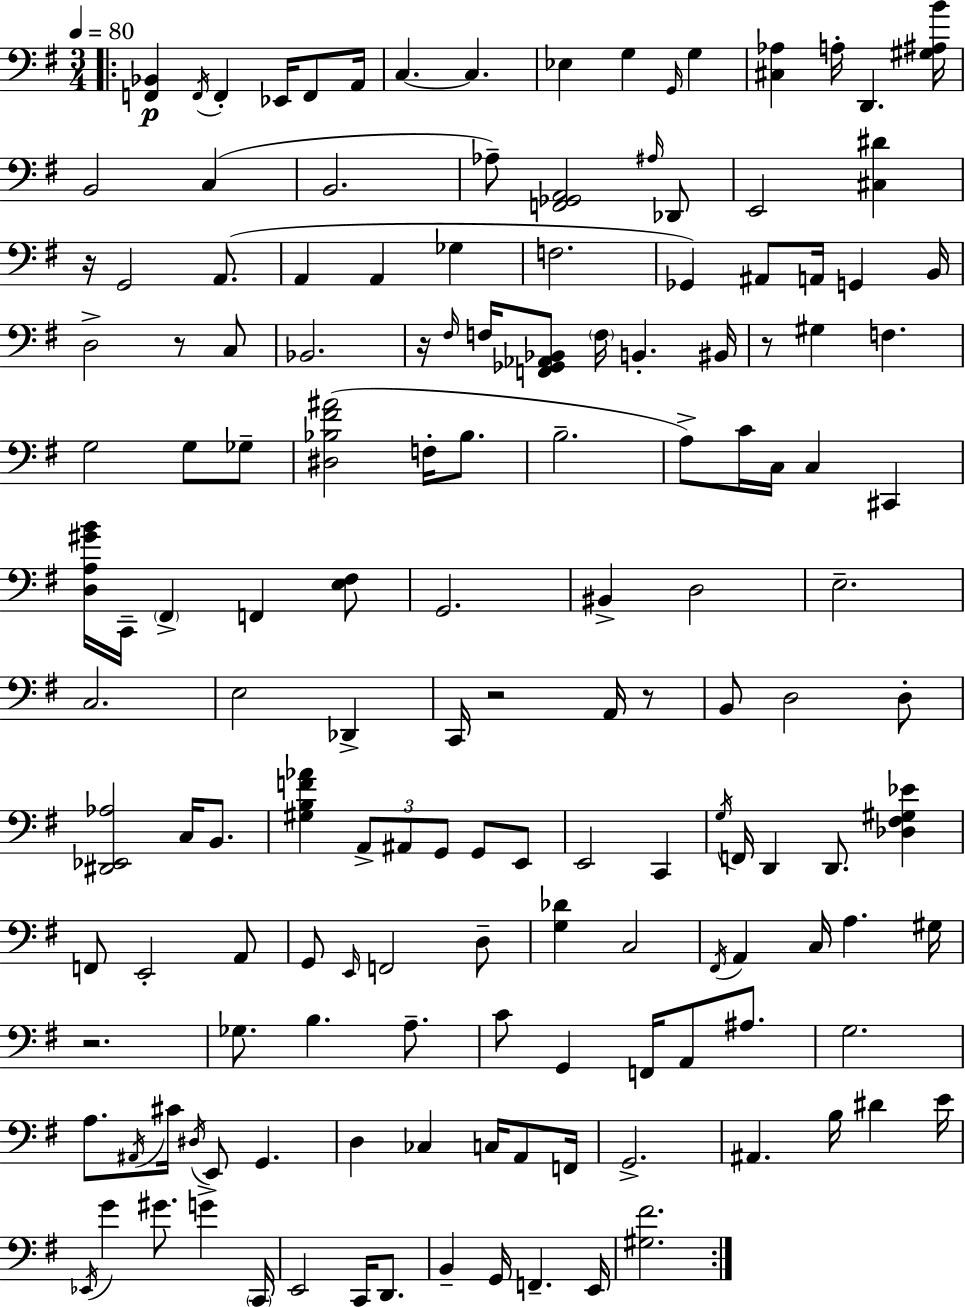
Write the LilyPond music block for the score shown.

{
  \clef bass
  \numericTimeSignature
  \time 3/4
  \key e \minor
  \tempo 4 = 80
  \repeat volta 2 { \bar ".|:" <f, bes,>4\p \acciaccatura { f,16 } f,4-. ees,16 f,8 a,16 | c4.~ c4. | ees4 g4 \grace { g,16 } g4 | <cis aes>4 a16-. d,4. <gis ais b'>16 | \break b,2 c4( | b,2. | aes8--) <f, ges, a,>2 \grace { ais16 } des,8 | e,2 <cis dis'>4 | \break r16 g,2 a,8.( | a,4 a,4 ges4 | f2. | ges,4) ais,8 a,16 g,4 b,16 | \break d2-> r8 c8 | bes,2. | r16 \grace { fis16 } f16 <f, ges, aes, bes,>8 \parenthesize f16 b,4.-. bis,16 | r8 gis4 f4. | \break g2 g8 ges8-- | <dis bes fis' ais'>2( f16-. bes8. | b2.-- | a8->) c'16 c16 c4 cis,4 | \break <d a gis' b'>16 c,16-- \parenthesize fis,4-> f,4 <e fis>8 | g,2. | bis,4-> d2 | e2.-- | \break c2. | e2 des,4-> | c,16 r2 a,16 r8 | b,8 d2 d8-. | \break <dis, ees, aes>2 c16 b,8. | <gis b f' aes'>4 \tuplet 3/2 { a,8-> ais,8 g,8 } g,8 e,8 | e,2 c,4 | \acciaccatura { g16 } f,16 d,4 d,8. <des fis gis ees'>4 | \break f,8 e,2-. a,8 | g,8 \grace { e,16 } f,2 d8-- | <g des'>4 c2 | \acciaccatura { fis,16 } a,4 c16 a4. gis16 | \break r2. | ges8. b4. a8.-- | c'8 g,4 f,16 a,8 ais8. | g2. | \break a8. \acciaccatura { ais,16 } cis'16 \acciaccatura { dis16 } e,8 g,4. | d4 ces4 c16 a,8 f,16 | g,2.-> | ais,4. b16 dis'4 e'16 | \break \acciaccatura { ees,16 } g'4 gis'8. g'4-> \parenthesize c,16 | e,2 c,16 d,8. | b,4-- g,16 f,4.-- e,16 | <gis fis'>2. | \break }
}